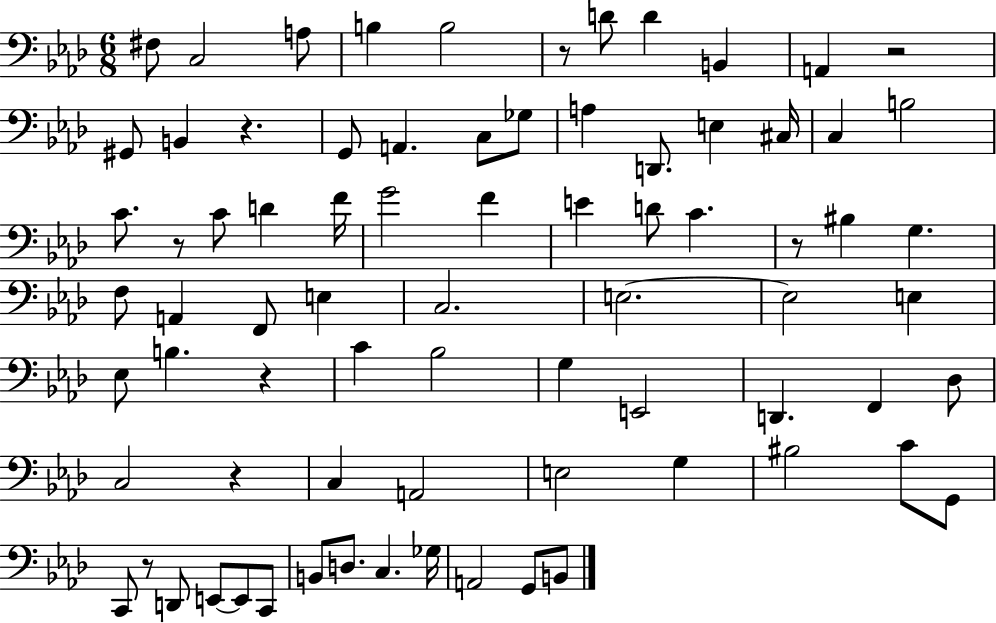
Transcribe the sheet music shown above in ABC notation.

X:1
T:
M:6/8
L:1/8
K:Ab clef=bass
^F, C,4 =A, | =B,2 =B,4 | z =D =D2 =B,,2 | =A,,2 z4 |
^G,, =B,,2 z3 | G,, =A,,3 C, _G, | =A,2 =D,,3/2 =E,2 ^C,/2 | C,2 =B,4 |
C3/2 z C =D2 F/2 | G4 F2 | =E2 =D C3 | z ^B,2 G,3 |
F, =A,,2 F,, =E,2 | C,6 | =E,6- | =E,4 =E,2 |
E, =B,3 z2 | C2 B,4 | G,2 =E,,4 | =D,,3 F,,2 _D, |
C,4 z2 | C,2 =A,,4 | =E,4 G,2 | ^B,4 C G,, |
C,, z =D,, =E,,- =E,, C,, | =B,, =D,3/2 C,3 _G,/2 | =A,,4 G,, =B,, |]